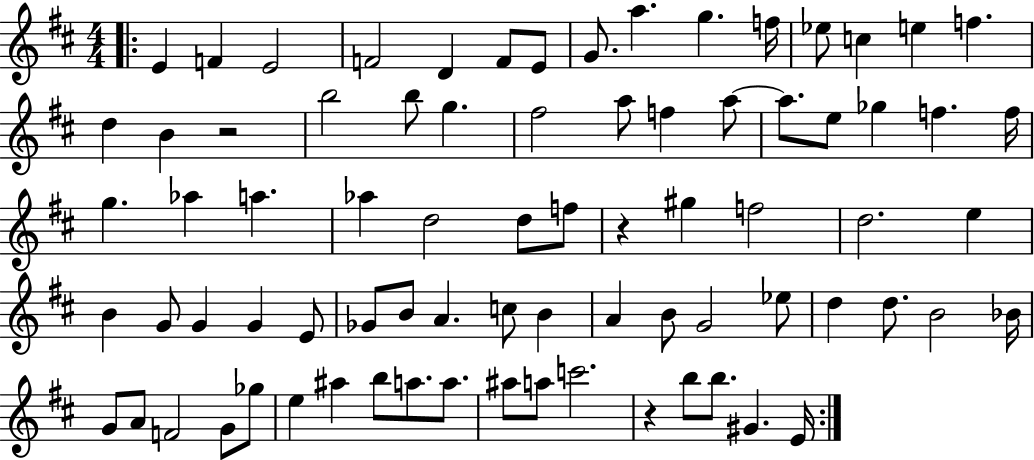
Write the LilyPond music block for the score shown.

{
  \clef treble
  \numericTimeSignature
  \time 4/4
  \key d \major
  \repeat volta 2 { \bar ".|:" e'4 f'4 e'2 | f'2 d'4 f'8 e'8 | g'8. a''4. g''4. f''16 | ees''8 c''4 e''4 f''4. | \break d''4 b'4 r2 | b''2 b''8 g''4. | fis''2 a''8 f''4 a''8~ | a''8. e''8 ges''4 f''4. f''16 | \break g''4. aes''4 a''4. | aes''4 d''2 d''8 f''8 | r4 gis''4 f''2 | d''2. e''4 | \break b'4 g'8 g'4 g'4 e'8 | ges'8 b'8 a'4. c''8 b'4 | a'4 b'8 g'2 ees''8 | d''4 d''8. b'2 bes'16 | \break g'8 a'8 f'2 g'8 ges''8 | e''4 ais''4 b''8 a''8. a''8. | ais''8 a''8 c'''2. | r4 b''8 b''8. gis'4. e'16 | \break }
}